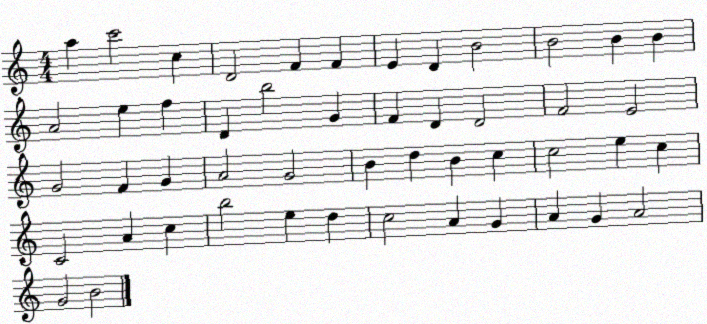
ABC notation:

X:1
T:
M:4/4
L:1/8
K:C
a2 c'4 c2 | D4 F2 F2 | E2 D2 B4 | B4 B2 B2 |
A4 e2 f2 | D2 b4 G2 | F2 D2 D4 | F4 E4 |
G4 F2 G2 | A4 G4 | B2 d2 B2 c2 | c4 e2 c2 |
C4 A2 c2 | b4 e2 d2 | c4 A2 G2 | A2 G2 A4 |
G4 B4 |]